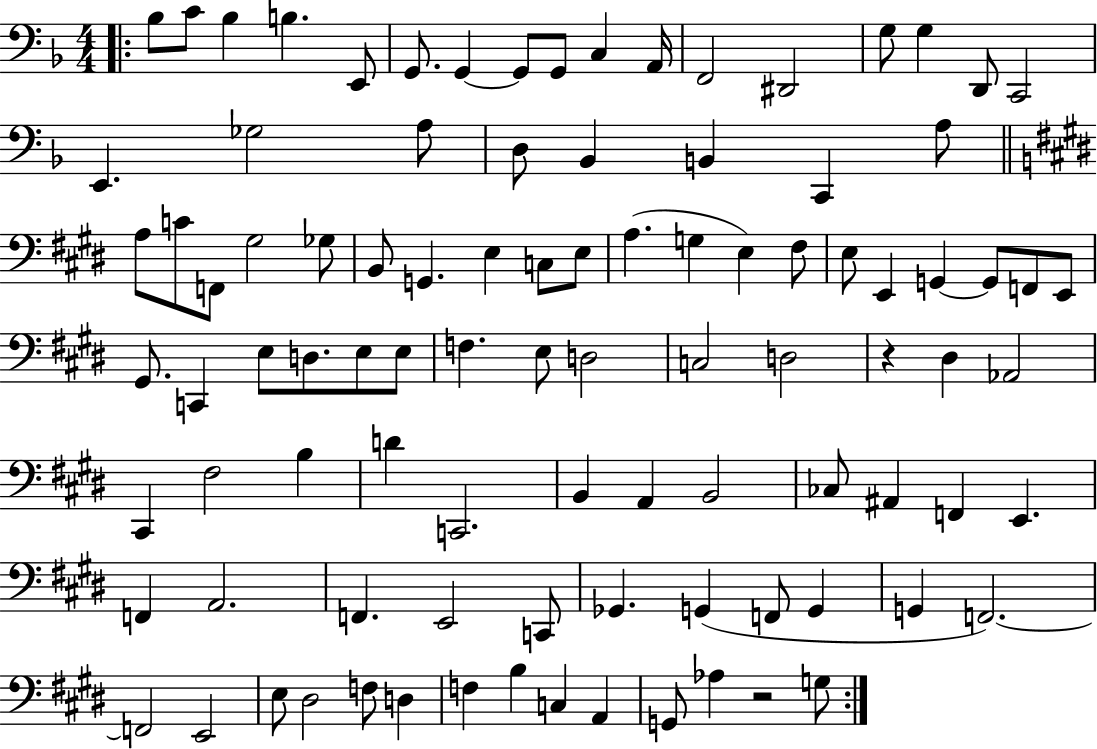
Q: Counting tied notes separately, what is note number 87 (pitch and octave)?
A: D3